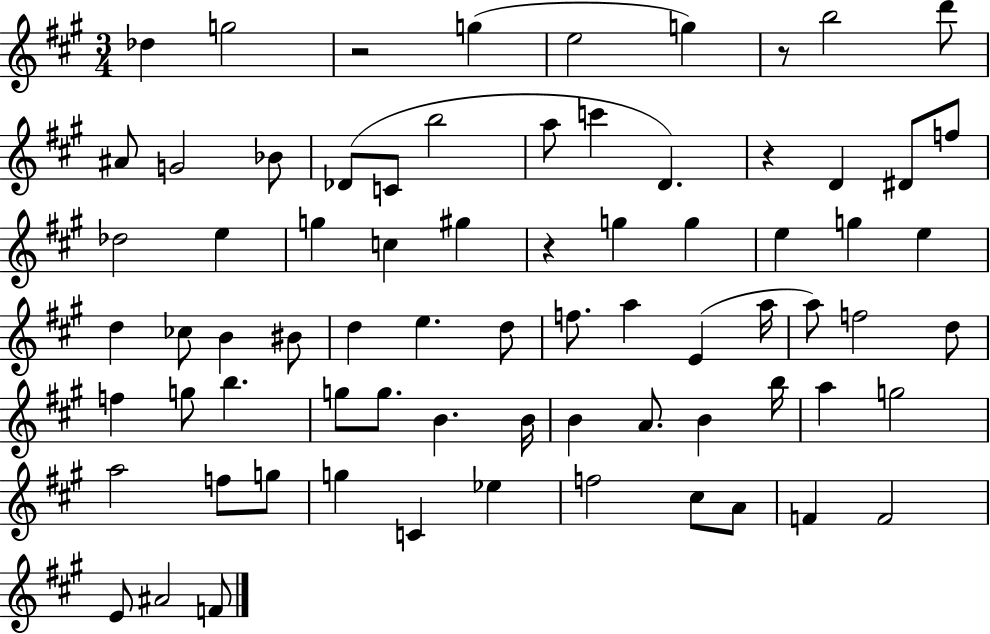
X:1
T:
M:3/4
L:1/8
K:A
_d2 =g4 | z4 (=g2 | e4 =g2) | z b4 d' |
^A =G4 _B | (_D =C b4 | a =c'2 D3) | z2 D2 ^D =f |
_d4 e2 | =g2 =c2 ^g2 | z2 =g2 =g2 | e2 =g2 e2 |
d2 _c B2 ^B | d2 e3 d | =f3/2 a2 (E2 a/2 | a) =f4 d |
=f2 =g b3 | =g =g3/2 B3 B/2 | B2 A3/2 B2 b/2 | a2 =g4 |
a4 =f =g | =g2 =C2 _e2 | =f4 c A | =F2 =F4 |
E ^A4 =F |]